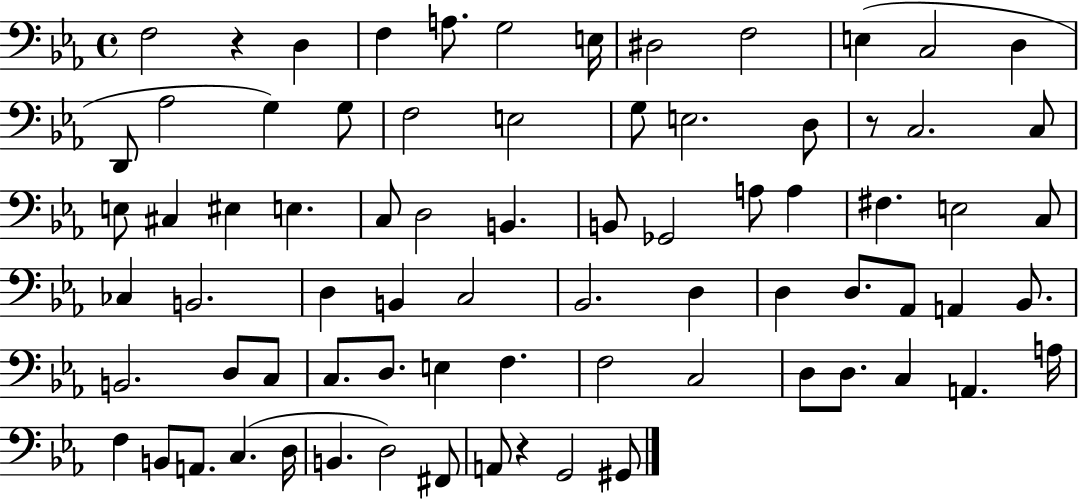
F3/h R/q D3/q F3/q A3/e. G3/h E3/s D#3/h F3/h E3/q C3/h D3/q D2/e Ab3/h G3/q G3/e F3/h E3/h G3/e E3/h. D3/e R/e C3/h. C3/e E3/e C#3/q E#3/q E3/q. C3/e D3/h B2/q. B2/e Gb2/h A3/e A3/q F#3/q. E3/h C3/e Cb3/q B2/h. D3/q B2/q C3/h Bb2/h. D3/q D3/q D3/e. Ab2/e A2/q Bb2/e. B2/h. D3/e C3/e C3/e. D3/e. E3/q F3/q. F3/h C3/h D3/e D3/e. C3/q A2/q. A3/s F3/q B2/e A2/e. C3/q. D3/s B2/q. D3/h F#2/e A2/e R/q G2/h G#2/e